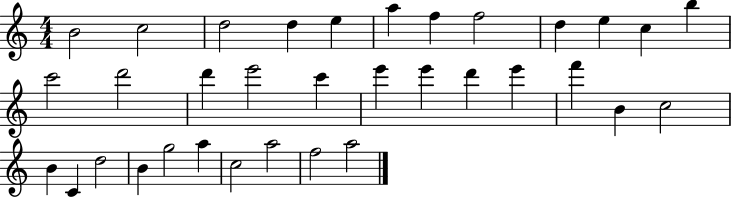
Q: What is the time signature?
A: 4/4